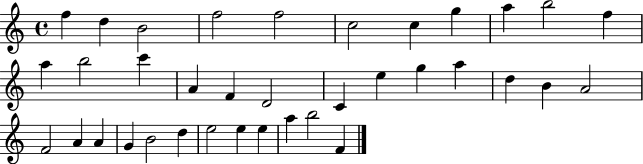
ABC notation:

X:1
T:
M:C
L:1/8
K:C
f2 d2 B4 | f4 f4 | c4 c2 g2 | a2 b4 f2 |
a2 b4 c'2 | A2 F2 D4 | C2 e2 g2 a2 | d2 B2 A4 |
F4 A2 A2 | G2 B4 d2 | e4 e2 e2 | a2 b4 F2 |]